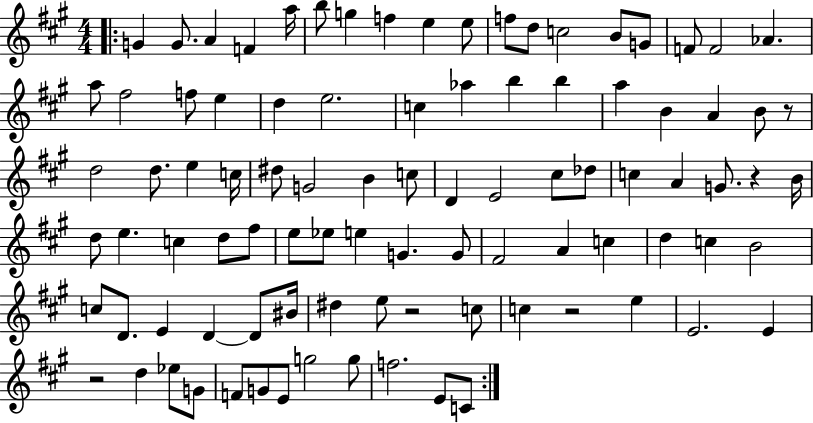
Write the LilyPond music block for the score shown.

{
  \clef treble
  \numericTimeSignature
  \time 4/4
  \key a \major
  \repeat volta 2 { \bar ".|:" g'4 g'8. a'4 f'4 a''16 | b''8 g''4 f''4 e''4 e''8 | f''8 d''8 c''2 b'8 g'8 | f'8 f'2 aes'4. | \break a''8 fis''2 f''8 e''4 | d''4 e''2. | c''4 aes''4 b''4 b''4 | a''4 b'4 a'4 b'8 r8 | \break d''2 d''8. e''4 c''16 | dis''8 g'2 b'4 c''8 | d'4 e'2 cis''8 des''8 | c''4 a'4 g'8. r4 b'16 | \break d''8 e''4. c''4 d''8 fis''8 | e''8 ees''8 e''4 g'4. g'8 | fis'2 a'4 c''4 | d''4 c''4 b'2 | \break c''8 d'8. e'4 d'4~ d'8 bis'16 | dis''4 e''8 r2 c''8 | c''4 r2 e''4 | e'2. e'4 | \break r2 d''4 ees''8 g'8 | f'8 g'8 e'8 g''2 g''8 | f''2. e'8 c'8 | }
}